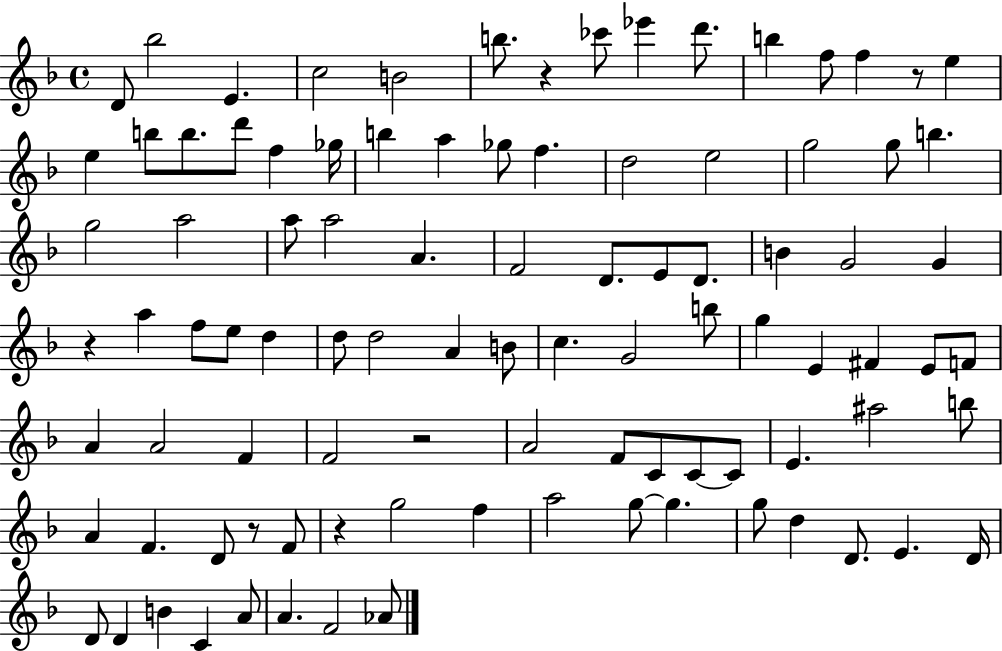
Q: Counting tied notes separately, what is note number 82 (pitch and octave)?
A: D4